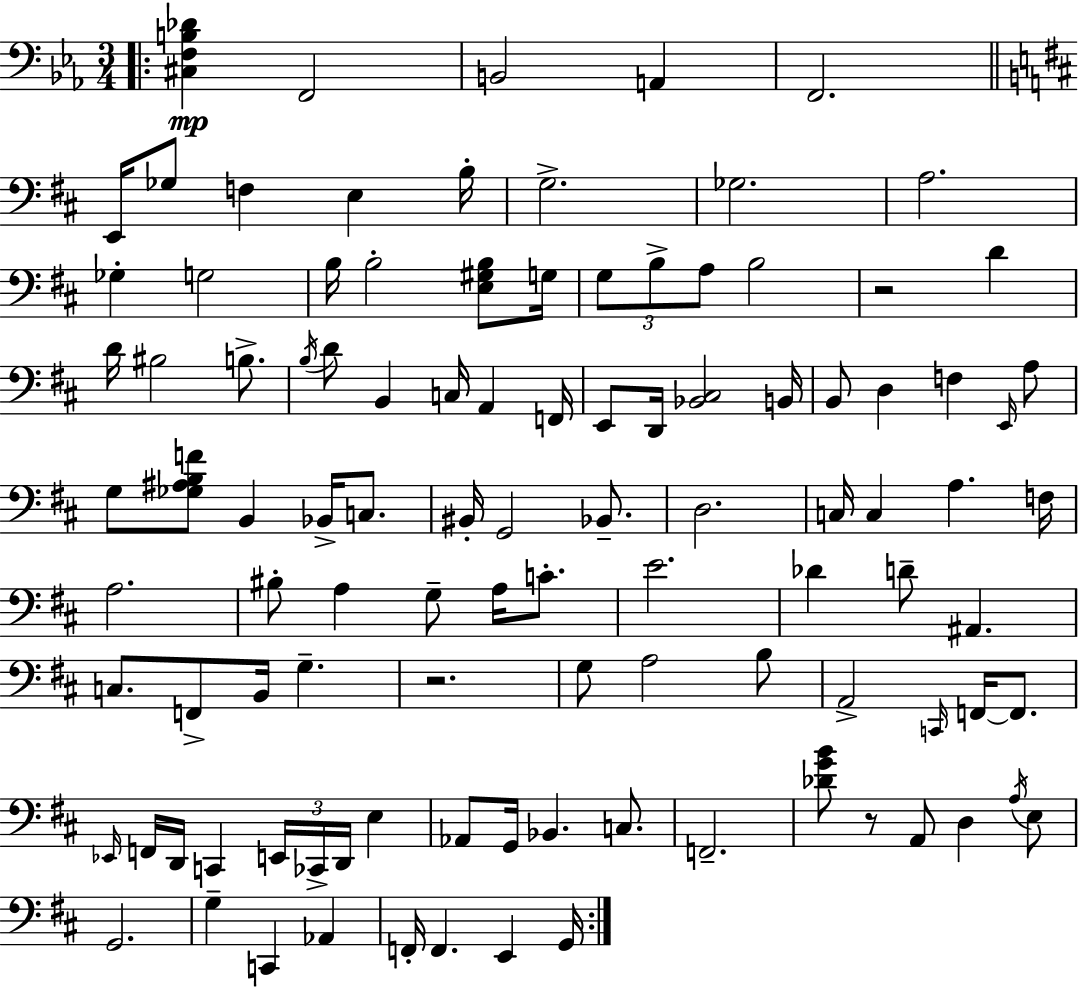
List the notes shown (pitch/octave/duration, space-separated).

[C#3,F3,B3,Db4]/q F2/h B2/h A2/q F2/h. E2/s Gb3/e F3/q E3/q B3/s G3/h. Gb3/h. A3/h. Gb3/q G3/h B3/s B3/h [E3,G#3,B3]/e G3/s 3(G3/e B3/e A3/e) B3/h R/h D4/q D4/s B#3/h B3/e. {B3/s} D4/e B2/q C3/s A2/q F2/s E2/e D2/s [Bb2,C#3]/h B2/s B2/e D3/q F3/q {E2/s} A3/e G3/e [Gb3,A#3,B3,F4]/e B2/q Bb2/s C3/e. B#2/s G2/h Bb2/e. D3/h. C3/s C3/q A3/q. F3/s A3/h. B#3/e A3/q G3/e A3/s C4/e. E4/h. Db4/q D4/e A#2/q. C3/e. F2/e B2/s G3/q. R/h. G3/e A3/h B3/e A2/h {C2/s} F2/s F2/e. {Eb2/s} F2/s D2/s C2/q 3(E2/s Cb2/s D2/s) E3/q Ab2/e G2/s Bb2/q. C3/e. F2/h. [Db4,G4,B4]/e R/e A2/e D3/q {A3/s} E3/e G2/h. G3/q C2/q Ab2/q F2/s F2/q. E2/q G2/s